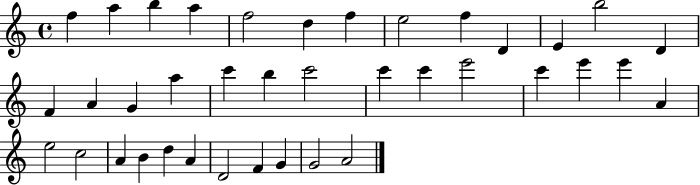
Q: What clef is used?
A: treble